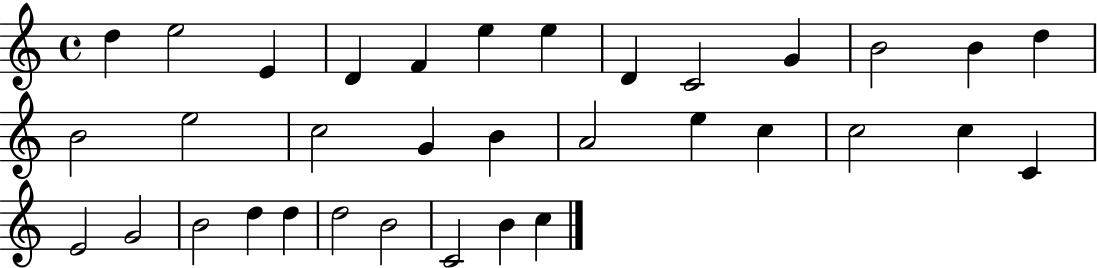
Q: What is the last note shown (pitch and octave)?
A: C5